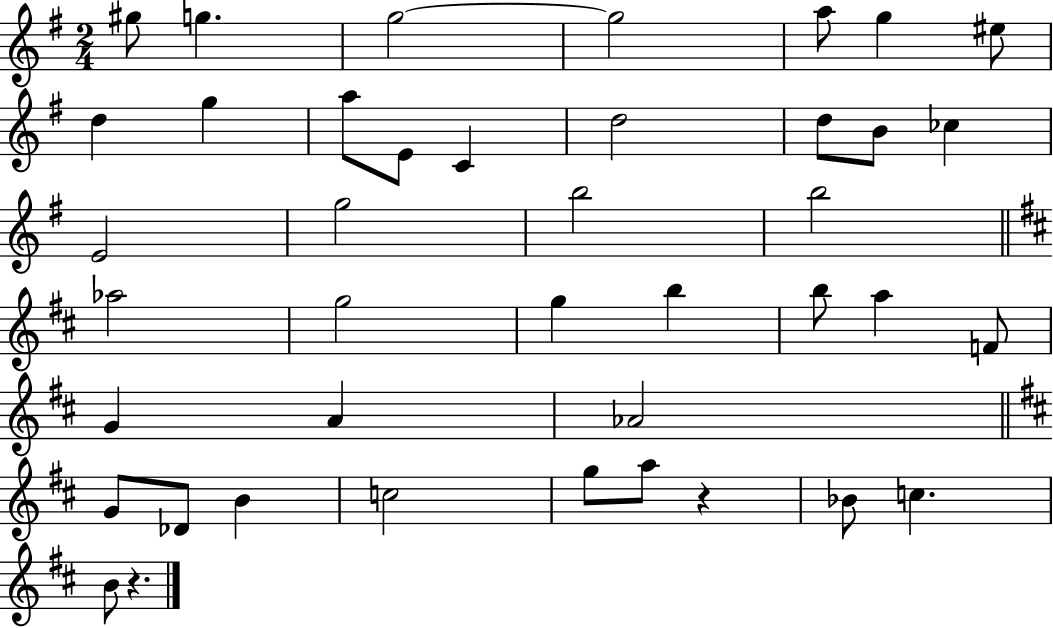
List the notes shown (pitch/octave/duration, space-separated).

G#5/e G5/q. G5/h G5/h A5/e G5/q E#5/e D5/q G5/q A5/e E4/e C4/q D5/h D5/e B4/e Cb5/q E4/h G5/h B5/h B5/h Ab5/h G5/h G5/q B5/q B5/e A5/q F4/e G4/q A4/q Ab4/h G4/e Db4/e B4/q C5/h G5/e A5/e R/q Bb4/e C5/q. B4/e R/q.